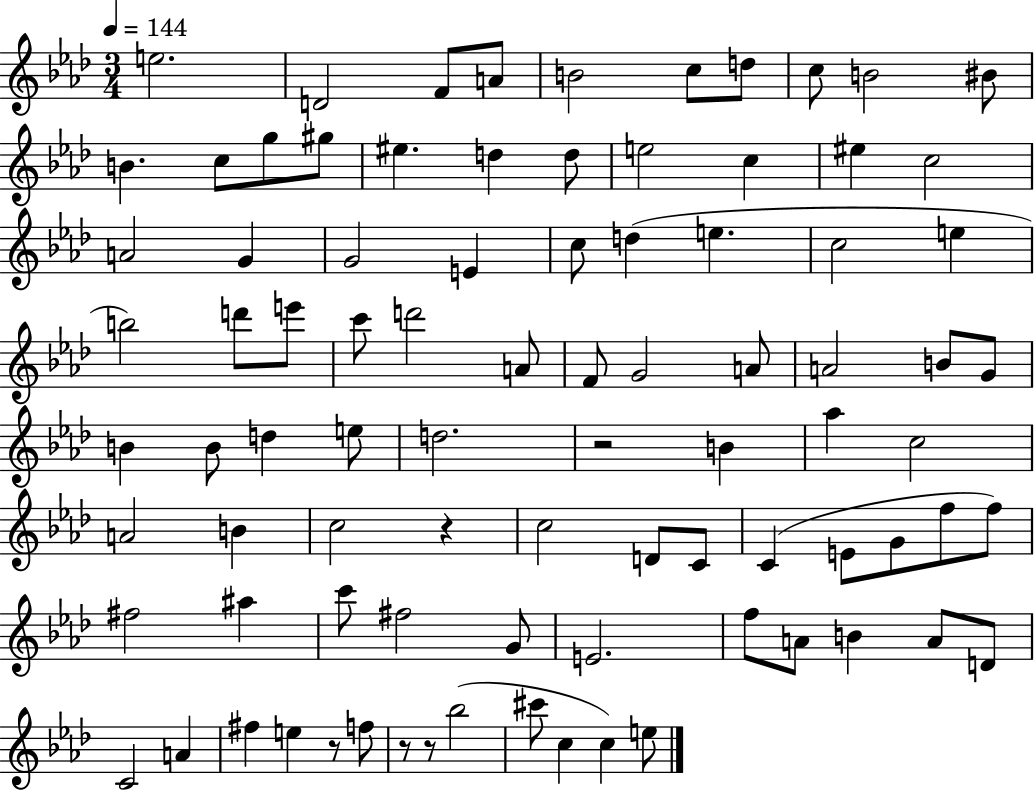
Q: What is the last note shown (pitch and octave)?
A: E5